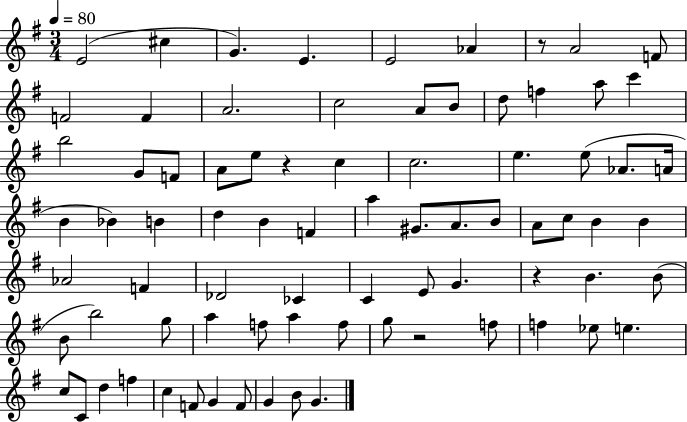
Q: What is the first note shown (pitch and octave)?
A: E4